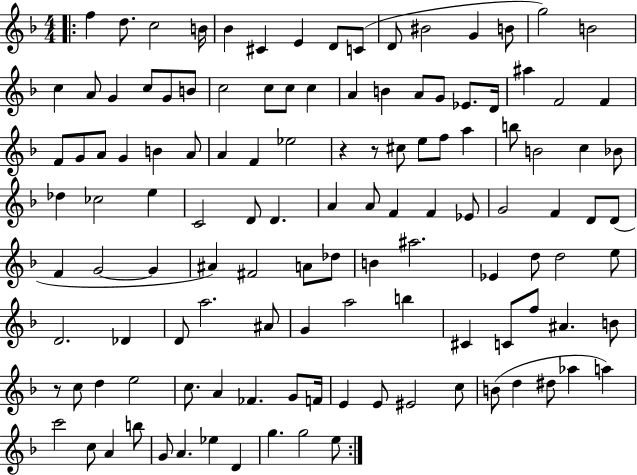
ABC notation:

X:1
T:
M:4/4
L:1/8
K:F
|: f2 d3/2 c4 =B/2 | B2 ^C2 E2 D (=C | D ^B4 G2 =B | g4) =B4 |
c2 A G2 c G =B | c4 c c c2 | A2 =B2 A G _E3/2 D/2 | ^a2 F4 F2 |
F G A G2 =B2 A | A2 F2 _e4 | z2 z ^c e f a2 | =b =B4 c2 _B |
_d2 _c4 e2 | C4 D D3 | A2 A F2 F2 _E | G4 F2 D (D |
F2 G4- G2 | ^A2) ^F4 =A _d | =B2 ^a6 | _E2 d d4 =e |
D6 _D2 | D a6 ^A | G2 a4 =b2 | ^C2 =C f ^A3 =B |
z c d2 e4 | c3/2 A2 _F3 G =F/2 | E2 E ^E4 c | (=B d2 ^d _a2 =a2) |
c'4 c A2 =b | G A3 _e2 D2 | g3 g4 e :|